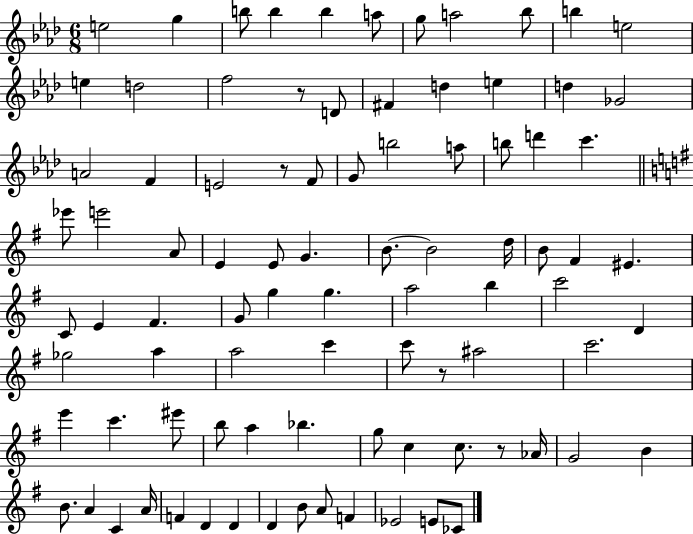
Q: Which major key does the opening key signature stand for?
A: Ab major